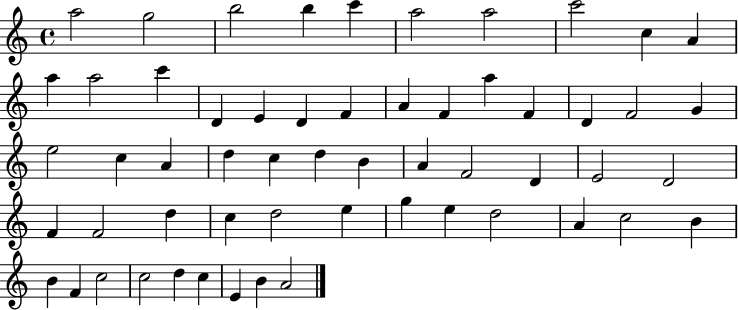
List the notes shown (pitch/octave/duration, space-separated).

A5/h G5/h B5/h B5/q C6/q A5/h A5/h C6/h C5/q A4/q A5/q A5/h C6/q D4/q E4/q D4/q F4/q A4/q F4/q A5/q F4/q D4/q F4/h G4/q E5/h C5/q A4/q D5/q C5/q D5/q B4/q A4/q F4/h D4/q E4/h D4/h F4/q F4/h D5/q C5/q D5/h E5/q G5/q E5/q D5/h A4/q C5/h B4/q B4/q F4/q C5/h C5/h D5/q C5/q E4/q B4/q A4/h